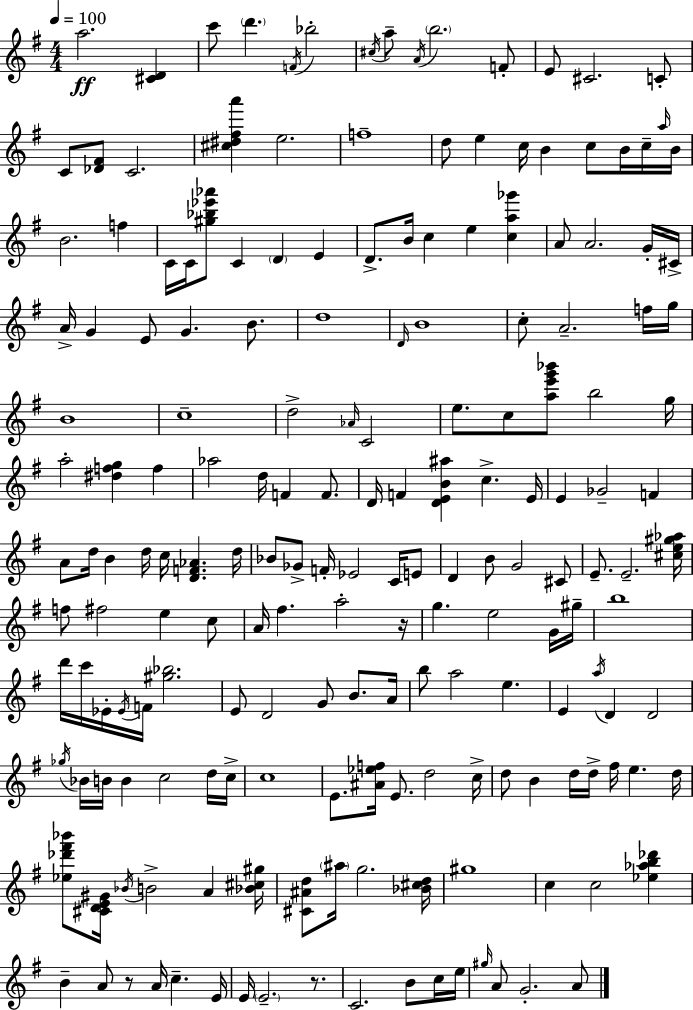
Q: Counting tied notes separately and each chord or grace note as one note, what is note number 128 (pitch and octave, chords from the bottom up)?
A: A5